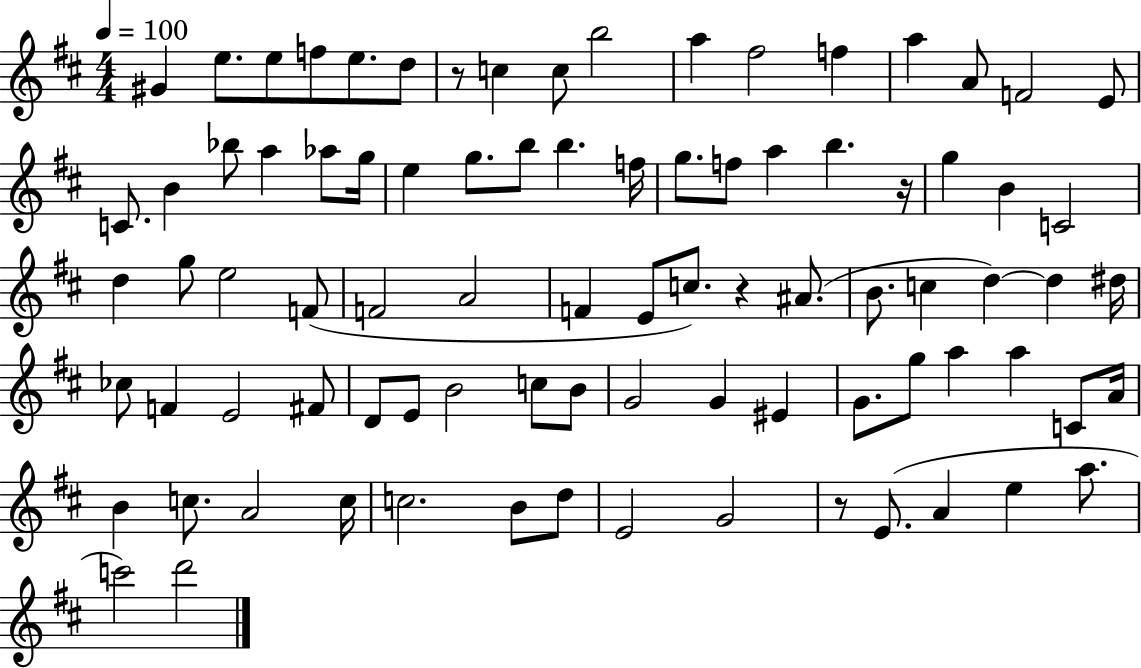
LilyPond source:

{
  \clef treble
  \numericTimeSignature
  \time 4/4
  \key d \major
  \tempo 4 = 100
  gis'4 e''8. e''8 f''8 e''8. d''8 | r8 c''4 c''8 b''2 | a''4 fis''2 f''4 | a''4 a'8 f'2 e'8 | \break c'8. b'4 bes''8 a''4 aes''8 g''16 | e''4 g''8. b''8 b''4. f''16 | g''8. f''8 a''4 b''4. r16 | g''4 b'4 c'2 | \break d''4 g''8 e''2 f'8( | f'2 a'2 | f'4 e'8 c''8.) r4 ais'8.( | b'8. c''4 d''4~) d''4 dis''16 | \break ces''8 f'4 e'2 fis'8 | d'8 e'8 b'2 c''8 b'8 | g'2 g'4 eis'4 | g'8. g''8 a''4 a''4 c'8 a'16 | \break b'4 c''8. a'2 c''16 | c''2. b'8 d''8 | e'2 g'2 | r8 e'8.( a'4 e''4 a''8. | \break c'''2) d'''2 | \bar "|."
}